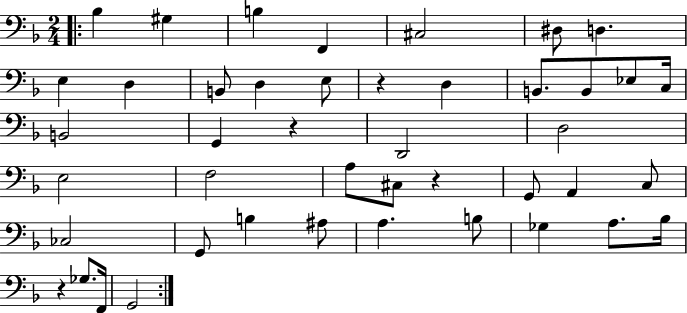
X:1
T:
M:2/4
L:1/8
K:F clef=bass
|: B,2 ^G,2 | =B,2 F,,2 | ^C,4 | ^D, =D,3 |
E,2 D,2 | =B,, D,2 E, | z2 D,2 | =B,,3/2 =B,, _E, C,/2 |
=B,,4 | G,,2 z2 | D,,4 | D,4 |
E,4 | F,4 | A, ^C, z2 | G,, A,,2 C, |
_C,4 | G,, =B,2 ^A, | A,3 =B, | _G,2 A,3/2 B,/2 |
z2 _G,3/2 F,,/2 | G,,4 :|